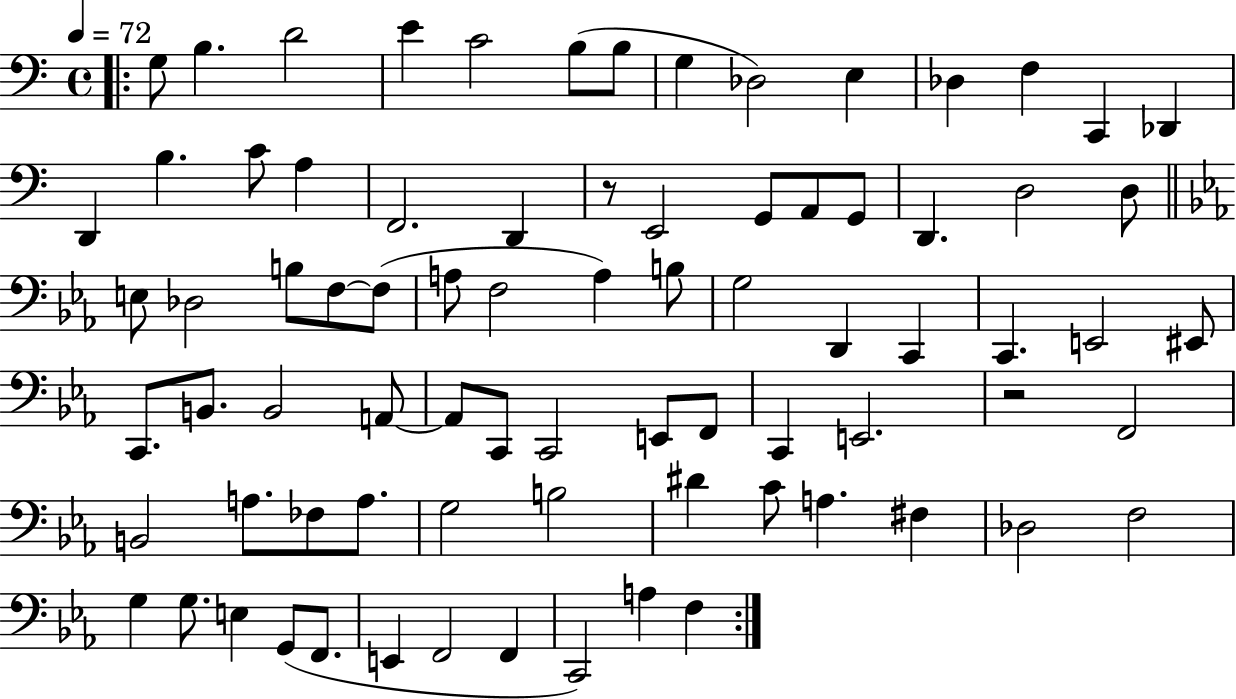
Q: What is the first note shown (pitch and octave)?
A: G3